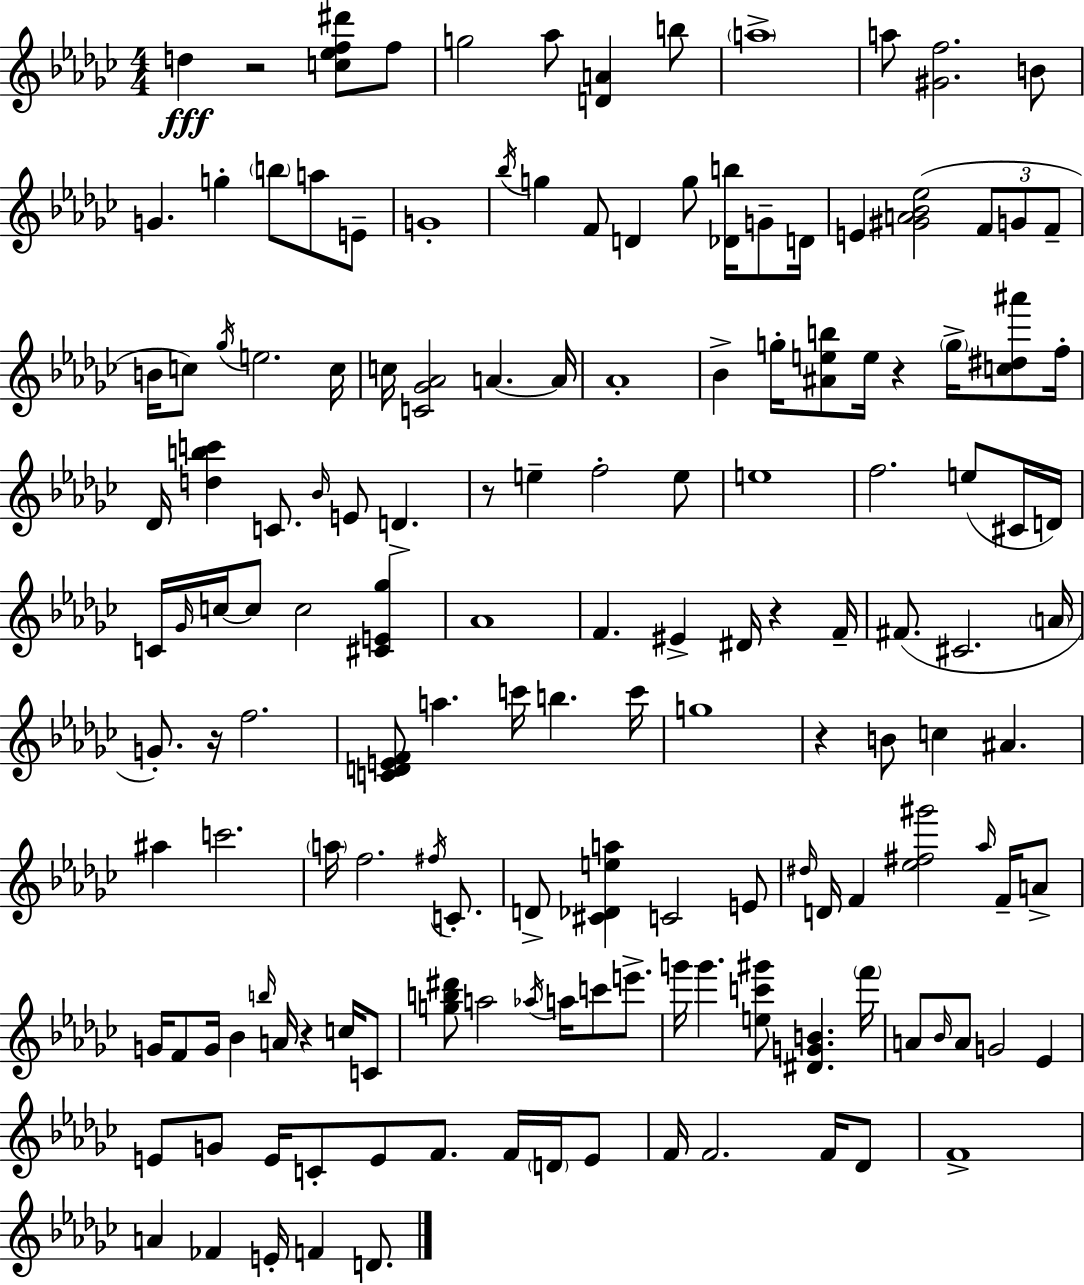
X:1
T:
M:4/4
L:1/8
K:Ebm
!fff!=d2 z4 [=cef^d'] f | =g4 a [=D=A]2 =b | !accent!=a8 | =a [^Gf]6 =B |
=G3 .=g2 =b =a !tenuto!=E | .=G8 | {/b/2} =g2 F =D2 =g [_D=b]/2 !tenuto!=G =D/2 | =E2 ([^G=AB_e]4 (3F =G !tenuto!F |
=B/2 =c) {/g/2} =e6 =c/2 | =c/2 [=CGA]4 =A3- =A/2 | .A8 | !accent!B2 .=g/2 [^A=e=b] =e/2 z2 !accent!=g/2 [=c^d^a'] .f/2 |
D/2 [=d=b=c']2 =C3/2 {_B/2} =E !accent!=D3 | z !tenuto!=e2 .f4 =e | =e8 | f6 (=e ^C/2 =D/2) |
=C/2 {G/2} =c/2- =c =c4 [^C=Eg]2 | A8 | F3 !accent!^E2 ^D/2 z2 !tenuto!F/2 | (^F3/2 ^C6 =A/2 |
.=G3/2) z/2 f6 | [=C=D=EF] =a3 =c'/2 =b3 =c'/2 | =g8 | z2 =B =c2 ^A3 |
^a2 =c'6 | =a/2 f6 {/^f/2} .=C3/2 | !accent!=D [^C_D=e=a]2 =C4 =E | {^d/2} =D/2 F2 [e^f^g']4 {a/2} !tenuto!=F/2 !accent!=A |
=G/2 F =G/2 B2 {=b/2} =A/2 z2 =c/2 =C | [=g=b^d'] =a4 {/_a/2} =a/2 =c' !accent!=e'3/2 | =g'/2 =g'3 [=e=c'^g'] [^D=G=B]3 f'/2 | =A {B/2} =A =G4 E2 |
=E =G =E/2 .=C =E F3/2 F/2 =D/2 =E | F/2 F6 F/2 D | !accent!F8 | =A2 _F2 .=E/2 =F2 =D3/2 |]